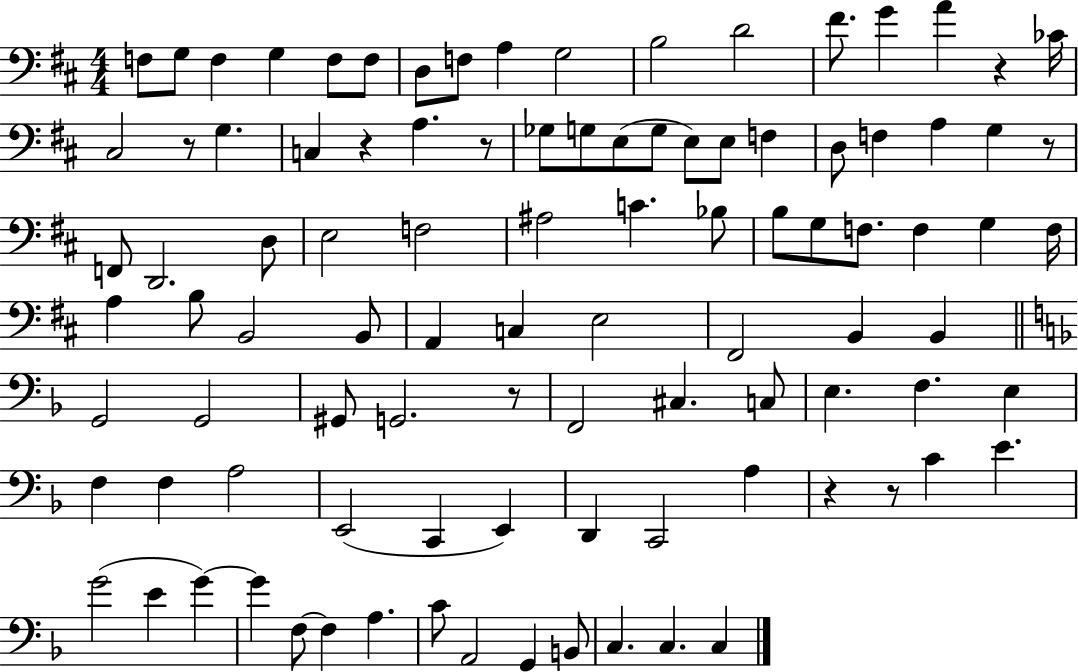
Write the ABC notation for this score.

X:1
T:
M:4/4
L:1/8
K:D clef=bass
=F, G, =F,2 G,2 =F, =F, | D, =F, A,2 G,4 | B,4 D4 | F3/2 G2 A2 z2 _C/2 |
C,4 z G,3 | =C,2 z2 A,3 z | _G, =G, (E, =G, E,) E, =F,2 | D, =F,2 A,2 G,2 z |
=F,, D,,6 D, | E,4 =F,4 | ^A,4 =C3 _B, | B, G, =F,3/2 =F,2 G,2 =F,/2 |
A,2 B, B,,4 B,, | A,,2 =C,2 E,4 | F,,4 B,,2 B,,2 ||
K:Dm clef=bass
G,,4 G,,4 | ^G,, =G,,6 z | F,,4 ^C,3 =C, | E,3 F,3 E,2 |
F,2 F,2 A,4 | (E,,4 C,,2 E,,2) | D,,2 C,,4 A,2 | z2 z C2 E3 |
(G4 E2 G2-) | G2 F,- F,2 A,3 | C A,,4 G,,2 =B,, | C,3 C,3 C,2 |]